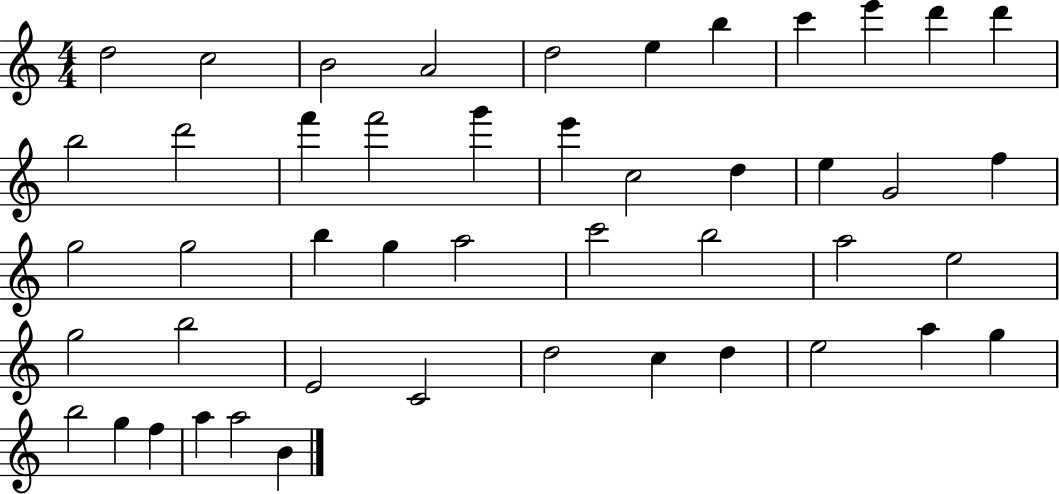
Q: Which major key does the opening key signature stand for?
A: C major